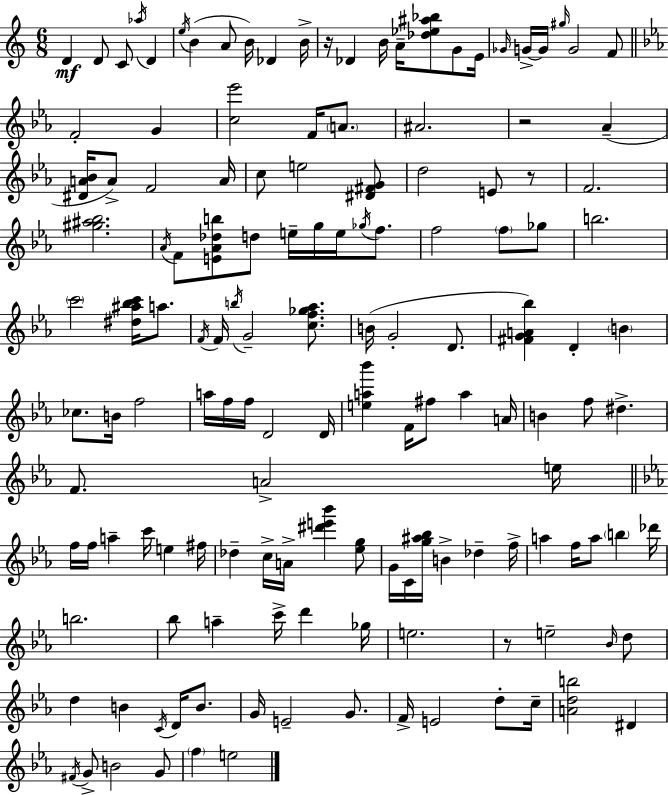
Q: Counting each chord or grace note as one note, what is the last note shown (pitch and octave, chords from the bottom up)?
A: E5